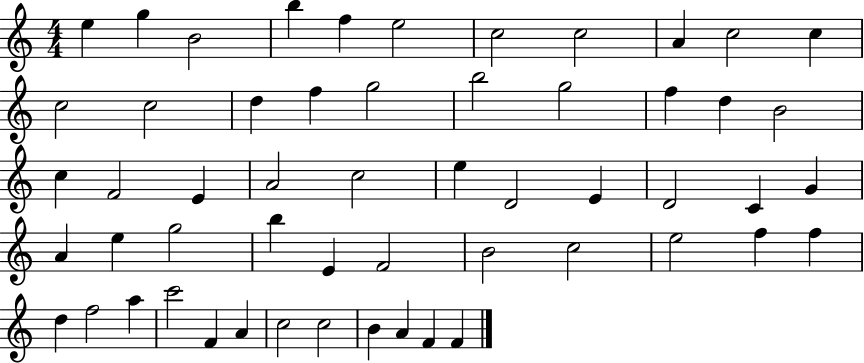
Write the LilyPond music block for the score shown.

{
  \clef treble
  \numericTimeSignature
  \time 4/4
  \key c \major
  e''4 g''4 b'2 | b''4 f''4 e''2 | c''2 c''2 | a'4 c''2 c''4 | \break c''2 c''2 | d''4 f''4 g''2 | b''2 g''2 | f''4 d''4 b'2 | \break c''4 f'2 e'4 | a'2 c''2 | e''4 d'2 e'4 | d'2 c'4 g'4 | \break a'4 e''4 g''2 | b''4 e'4 f'2 | b'2 c''2 | e''2 f''4 f''4 | \break d''4 f''2 a''4 | c'''2 f'4 a'4 | c''2 c''2 | b'4 a'4 f'4 f'4 | \break \bar "|."
}